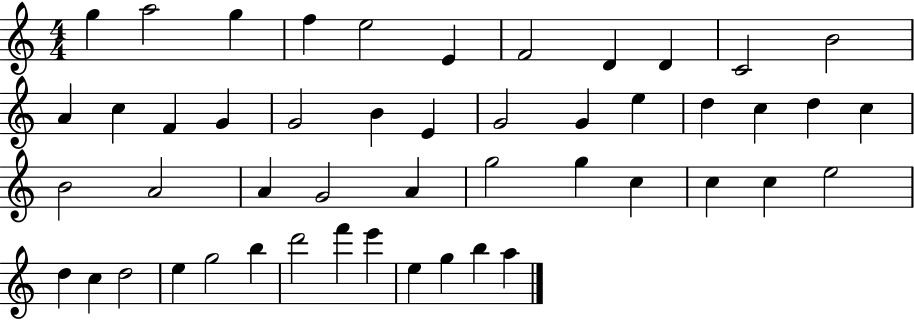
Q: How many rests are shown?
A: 0